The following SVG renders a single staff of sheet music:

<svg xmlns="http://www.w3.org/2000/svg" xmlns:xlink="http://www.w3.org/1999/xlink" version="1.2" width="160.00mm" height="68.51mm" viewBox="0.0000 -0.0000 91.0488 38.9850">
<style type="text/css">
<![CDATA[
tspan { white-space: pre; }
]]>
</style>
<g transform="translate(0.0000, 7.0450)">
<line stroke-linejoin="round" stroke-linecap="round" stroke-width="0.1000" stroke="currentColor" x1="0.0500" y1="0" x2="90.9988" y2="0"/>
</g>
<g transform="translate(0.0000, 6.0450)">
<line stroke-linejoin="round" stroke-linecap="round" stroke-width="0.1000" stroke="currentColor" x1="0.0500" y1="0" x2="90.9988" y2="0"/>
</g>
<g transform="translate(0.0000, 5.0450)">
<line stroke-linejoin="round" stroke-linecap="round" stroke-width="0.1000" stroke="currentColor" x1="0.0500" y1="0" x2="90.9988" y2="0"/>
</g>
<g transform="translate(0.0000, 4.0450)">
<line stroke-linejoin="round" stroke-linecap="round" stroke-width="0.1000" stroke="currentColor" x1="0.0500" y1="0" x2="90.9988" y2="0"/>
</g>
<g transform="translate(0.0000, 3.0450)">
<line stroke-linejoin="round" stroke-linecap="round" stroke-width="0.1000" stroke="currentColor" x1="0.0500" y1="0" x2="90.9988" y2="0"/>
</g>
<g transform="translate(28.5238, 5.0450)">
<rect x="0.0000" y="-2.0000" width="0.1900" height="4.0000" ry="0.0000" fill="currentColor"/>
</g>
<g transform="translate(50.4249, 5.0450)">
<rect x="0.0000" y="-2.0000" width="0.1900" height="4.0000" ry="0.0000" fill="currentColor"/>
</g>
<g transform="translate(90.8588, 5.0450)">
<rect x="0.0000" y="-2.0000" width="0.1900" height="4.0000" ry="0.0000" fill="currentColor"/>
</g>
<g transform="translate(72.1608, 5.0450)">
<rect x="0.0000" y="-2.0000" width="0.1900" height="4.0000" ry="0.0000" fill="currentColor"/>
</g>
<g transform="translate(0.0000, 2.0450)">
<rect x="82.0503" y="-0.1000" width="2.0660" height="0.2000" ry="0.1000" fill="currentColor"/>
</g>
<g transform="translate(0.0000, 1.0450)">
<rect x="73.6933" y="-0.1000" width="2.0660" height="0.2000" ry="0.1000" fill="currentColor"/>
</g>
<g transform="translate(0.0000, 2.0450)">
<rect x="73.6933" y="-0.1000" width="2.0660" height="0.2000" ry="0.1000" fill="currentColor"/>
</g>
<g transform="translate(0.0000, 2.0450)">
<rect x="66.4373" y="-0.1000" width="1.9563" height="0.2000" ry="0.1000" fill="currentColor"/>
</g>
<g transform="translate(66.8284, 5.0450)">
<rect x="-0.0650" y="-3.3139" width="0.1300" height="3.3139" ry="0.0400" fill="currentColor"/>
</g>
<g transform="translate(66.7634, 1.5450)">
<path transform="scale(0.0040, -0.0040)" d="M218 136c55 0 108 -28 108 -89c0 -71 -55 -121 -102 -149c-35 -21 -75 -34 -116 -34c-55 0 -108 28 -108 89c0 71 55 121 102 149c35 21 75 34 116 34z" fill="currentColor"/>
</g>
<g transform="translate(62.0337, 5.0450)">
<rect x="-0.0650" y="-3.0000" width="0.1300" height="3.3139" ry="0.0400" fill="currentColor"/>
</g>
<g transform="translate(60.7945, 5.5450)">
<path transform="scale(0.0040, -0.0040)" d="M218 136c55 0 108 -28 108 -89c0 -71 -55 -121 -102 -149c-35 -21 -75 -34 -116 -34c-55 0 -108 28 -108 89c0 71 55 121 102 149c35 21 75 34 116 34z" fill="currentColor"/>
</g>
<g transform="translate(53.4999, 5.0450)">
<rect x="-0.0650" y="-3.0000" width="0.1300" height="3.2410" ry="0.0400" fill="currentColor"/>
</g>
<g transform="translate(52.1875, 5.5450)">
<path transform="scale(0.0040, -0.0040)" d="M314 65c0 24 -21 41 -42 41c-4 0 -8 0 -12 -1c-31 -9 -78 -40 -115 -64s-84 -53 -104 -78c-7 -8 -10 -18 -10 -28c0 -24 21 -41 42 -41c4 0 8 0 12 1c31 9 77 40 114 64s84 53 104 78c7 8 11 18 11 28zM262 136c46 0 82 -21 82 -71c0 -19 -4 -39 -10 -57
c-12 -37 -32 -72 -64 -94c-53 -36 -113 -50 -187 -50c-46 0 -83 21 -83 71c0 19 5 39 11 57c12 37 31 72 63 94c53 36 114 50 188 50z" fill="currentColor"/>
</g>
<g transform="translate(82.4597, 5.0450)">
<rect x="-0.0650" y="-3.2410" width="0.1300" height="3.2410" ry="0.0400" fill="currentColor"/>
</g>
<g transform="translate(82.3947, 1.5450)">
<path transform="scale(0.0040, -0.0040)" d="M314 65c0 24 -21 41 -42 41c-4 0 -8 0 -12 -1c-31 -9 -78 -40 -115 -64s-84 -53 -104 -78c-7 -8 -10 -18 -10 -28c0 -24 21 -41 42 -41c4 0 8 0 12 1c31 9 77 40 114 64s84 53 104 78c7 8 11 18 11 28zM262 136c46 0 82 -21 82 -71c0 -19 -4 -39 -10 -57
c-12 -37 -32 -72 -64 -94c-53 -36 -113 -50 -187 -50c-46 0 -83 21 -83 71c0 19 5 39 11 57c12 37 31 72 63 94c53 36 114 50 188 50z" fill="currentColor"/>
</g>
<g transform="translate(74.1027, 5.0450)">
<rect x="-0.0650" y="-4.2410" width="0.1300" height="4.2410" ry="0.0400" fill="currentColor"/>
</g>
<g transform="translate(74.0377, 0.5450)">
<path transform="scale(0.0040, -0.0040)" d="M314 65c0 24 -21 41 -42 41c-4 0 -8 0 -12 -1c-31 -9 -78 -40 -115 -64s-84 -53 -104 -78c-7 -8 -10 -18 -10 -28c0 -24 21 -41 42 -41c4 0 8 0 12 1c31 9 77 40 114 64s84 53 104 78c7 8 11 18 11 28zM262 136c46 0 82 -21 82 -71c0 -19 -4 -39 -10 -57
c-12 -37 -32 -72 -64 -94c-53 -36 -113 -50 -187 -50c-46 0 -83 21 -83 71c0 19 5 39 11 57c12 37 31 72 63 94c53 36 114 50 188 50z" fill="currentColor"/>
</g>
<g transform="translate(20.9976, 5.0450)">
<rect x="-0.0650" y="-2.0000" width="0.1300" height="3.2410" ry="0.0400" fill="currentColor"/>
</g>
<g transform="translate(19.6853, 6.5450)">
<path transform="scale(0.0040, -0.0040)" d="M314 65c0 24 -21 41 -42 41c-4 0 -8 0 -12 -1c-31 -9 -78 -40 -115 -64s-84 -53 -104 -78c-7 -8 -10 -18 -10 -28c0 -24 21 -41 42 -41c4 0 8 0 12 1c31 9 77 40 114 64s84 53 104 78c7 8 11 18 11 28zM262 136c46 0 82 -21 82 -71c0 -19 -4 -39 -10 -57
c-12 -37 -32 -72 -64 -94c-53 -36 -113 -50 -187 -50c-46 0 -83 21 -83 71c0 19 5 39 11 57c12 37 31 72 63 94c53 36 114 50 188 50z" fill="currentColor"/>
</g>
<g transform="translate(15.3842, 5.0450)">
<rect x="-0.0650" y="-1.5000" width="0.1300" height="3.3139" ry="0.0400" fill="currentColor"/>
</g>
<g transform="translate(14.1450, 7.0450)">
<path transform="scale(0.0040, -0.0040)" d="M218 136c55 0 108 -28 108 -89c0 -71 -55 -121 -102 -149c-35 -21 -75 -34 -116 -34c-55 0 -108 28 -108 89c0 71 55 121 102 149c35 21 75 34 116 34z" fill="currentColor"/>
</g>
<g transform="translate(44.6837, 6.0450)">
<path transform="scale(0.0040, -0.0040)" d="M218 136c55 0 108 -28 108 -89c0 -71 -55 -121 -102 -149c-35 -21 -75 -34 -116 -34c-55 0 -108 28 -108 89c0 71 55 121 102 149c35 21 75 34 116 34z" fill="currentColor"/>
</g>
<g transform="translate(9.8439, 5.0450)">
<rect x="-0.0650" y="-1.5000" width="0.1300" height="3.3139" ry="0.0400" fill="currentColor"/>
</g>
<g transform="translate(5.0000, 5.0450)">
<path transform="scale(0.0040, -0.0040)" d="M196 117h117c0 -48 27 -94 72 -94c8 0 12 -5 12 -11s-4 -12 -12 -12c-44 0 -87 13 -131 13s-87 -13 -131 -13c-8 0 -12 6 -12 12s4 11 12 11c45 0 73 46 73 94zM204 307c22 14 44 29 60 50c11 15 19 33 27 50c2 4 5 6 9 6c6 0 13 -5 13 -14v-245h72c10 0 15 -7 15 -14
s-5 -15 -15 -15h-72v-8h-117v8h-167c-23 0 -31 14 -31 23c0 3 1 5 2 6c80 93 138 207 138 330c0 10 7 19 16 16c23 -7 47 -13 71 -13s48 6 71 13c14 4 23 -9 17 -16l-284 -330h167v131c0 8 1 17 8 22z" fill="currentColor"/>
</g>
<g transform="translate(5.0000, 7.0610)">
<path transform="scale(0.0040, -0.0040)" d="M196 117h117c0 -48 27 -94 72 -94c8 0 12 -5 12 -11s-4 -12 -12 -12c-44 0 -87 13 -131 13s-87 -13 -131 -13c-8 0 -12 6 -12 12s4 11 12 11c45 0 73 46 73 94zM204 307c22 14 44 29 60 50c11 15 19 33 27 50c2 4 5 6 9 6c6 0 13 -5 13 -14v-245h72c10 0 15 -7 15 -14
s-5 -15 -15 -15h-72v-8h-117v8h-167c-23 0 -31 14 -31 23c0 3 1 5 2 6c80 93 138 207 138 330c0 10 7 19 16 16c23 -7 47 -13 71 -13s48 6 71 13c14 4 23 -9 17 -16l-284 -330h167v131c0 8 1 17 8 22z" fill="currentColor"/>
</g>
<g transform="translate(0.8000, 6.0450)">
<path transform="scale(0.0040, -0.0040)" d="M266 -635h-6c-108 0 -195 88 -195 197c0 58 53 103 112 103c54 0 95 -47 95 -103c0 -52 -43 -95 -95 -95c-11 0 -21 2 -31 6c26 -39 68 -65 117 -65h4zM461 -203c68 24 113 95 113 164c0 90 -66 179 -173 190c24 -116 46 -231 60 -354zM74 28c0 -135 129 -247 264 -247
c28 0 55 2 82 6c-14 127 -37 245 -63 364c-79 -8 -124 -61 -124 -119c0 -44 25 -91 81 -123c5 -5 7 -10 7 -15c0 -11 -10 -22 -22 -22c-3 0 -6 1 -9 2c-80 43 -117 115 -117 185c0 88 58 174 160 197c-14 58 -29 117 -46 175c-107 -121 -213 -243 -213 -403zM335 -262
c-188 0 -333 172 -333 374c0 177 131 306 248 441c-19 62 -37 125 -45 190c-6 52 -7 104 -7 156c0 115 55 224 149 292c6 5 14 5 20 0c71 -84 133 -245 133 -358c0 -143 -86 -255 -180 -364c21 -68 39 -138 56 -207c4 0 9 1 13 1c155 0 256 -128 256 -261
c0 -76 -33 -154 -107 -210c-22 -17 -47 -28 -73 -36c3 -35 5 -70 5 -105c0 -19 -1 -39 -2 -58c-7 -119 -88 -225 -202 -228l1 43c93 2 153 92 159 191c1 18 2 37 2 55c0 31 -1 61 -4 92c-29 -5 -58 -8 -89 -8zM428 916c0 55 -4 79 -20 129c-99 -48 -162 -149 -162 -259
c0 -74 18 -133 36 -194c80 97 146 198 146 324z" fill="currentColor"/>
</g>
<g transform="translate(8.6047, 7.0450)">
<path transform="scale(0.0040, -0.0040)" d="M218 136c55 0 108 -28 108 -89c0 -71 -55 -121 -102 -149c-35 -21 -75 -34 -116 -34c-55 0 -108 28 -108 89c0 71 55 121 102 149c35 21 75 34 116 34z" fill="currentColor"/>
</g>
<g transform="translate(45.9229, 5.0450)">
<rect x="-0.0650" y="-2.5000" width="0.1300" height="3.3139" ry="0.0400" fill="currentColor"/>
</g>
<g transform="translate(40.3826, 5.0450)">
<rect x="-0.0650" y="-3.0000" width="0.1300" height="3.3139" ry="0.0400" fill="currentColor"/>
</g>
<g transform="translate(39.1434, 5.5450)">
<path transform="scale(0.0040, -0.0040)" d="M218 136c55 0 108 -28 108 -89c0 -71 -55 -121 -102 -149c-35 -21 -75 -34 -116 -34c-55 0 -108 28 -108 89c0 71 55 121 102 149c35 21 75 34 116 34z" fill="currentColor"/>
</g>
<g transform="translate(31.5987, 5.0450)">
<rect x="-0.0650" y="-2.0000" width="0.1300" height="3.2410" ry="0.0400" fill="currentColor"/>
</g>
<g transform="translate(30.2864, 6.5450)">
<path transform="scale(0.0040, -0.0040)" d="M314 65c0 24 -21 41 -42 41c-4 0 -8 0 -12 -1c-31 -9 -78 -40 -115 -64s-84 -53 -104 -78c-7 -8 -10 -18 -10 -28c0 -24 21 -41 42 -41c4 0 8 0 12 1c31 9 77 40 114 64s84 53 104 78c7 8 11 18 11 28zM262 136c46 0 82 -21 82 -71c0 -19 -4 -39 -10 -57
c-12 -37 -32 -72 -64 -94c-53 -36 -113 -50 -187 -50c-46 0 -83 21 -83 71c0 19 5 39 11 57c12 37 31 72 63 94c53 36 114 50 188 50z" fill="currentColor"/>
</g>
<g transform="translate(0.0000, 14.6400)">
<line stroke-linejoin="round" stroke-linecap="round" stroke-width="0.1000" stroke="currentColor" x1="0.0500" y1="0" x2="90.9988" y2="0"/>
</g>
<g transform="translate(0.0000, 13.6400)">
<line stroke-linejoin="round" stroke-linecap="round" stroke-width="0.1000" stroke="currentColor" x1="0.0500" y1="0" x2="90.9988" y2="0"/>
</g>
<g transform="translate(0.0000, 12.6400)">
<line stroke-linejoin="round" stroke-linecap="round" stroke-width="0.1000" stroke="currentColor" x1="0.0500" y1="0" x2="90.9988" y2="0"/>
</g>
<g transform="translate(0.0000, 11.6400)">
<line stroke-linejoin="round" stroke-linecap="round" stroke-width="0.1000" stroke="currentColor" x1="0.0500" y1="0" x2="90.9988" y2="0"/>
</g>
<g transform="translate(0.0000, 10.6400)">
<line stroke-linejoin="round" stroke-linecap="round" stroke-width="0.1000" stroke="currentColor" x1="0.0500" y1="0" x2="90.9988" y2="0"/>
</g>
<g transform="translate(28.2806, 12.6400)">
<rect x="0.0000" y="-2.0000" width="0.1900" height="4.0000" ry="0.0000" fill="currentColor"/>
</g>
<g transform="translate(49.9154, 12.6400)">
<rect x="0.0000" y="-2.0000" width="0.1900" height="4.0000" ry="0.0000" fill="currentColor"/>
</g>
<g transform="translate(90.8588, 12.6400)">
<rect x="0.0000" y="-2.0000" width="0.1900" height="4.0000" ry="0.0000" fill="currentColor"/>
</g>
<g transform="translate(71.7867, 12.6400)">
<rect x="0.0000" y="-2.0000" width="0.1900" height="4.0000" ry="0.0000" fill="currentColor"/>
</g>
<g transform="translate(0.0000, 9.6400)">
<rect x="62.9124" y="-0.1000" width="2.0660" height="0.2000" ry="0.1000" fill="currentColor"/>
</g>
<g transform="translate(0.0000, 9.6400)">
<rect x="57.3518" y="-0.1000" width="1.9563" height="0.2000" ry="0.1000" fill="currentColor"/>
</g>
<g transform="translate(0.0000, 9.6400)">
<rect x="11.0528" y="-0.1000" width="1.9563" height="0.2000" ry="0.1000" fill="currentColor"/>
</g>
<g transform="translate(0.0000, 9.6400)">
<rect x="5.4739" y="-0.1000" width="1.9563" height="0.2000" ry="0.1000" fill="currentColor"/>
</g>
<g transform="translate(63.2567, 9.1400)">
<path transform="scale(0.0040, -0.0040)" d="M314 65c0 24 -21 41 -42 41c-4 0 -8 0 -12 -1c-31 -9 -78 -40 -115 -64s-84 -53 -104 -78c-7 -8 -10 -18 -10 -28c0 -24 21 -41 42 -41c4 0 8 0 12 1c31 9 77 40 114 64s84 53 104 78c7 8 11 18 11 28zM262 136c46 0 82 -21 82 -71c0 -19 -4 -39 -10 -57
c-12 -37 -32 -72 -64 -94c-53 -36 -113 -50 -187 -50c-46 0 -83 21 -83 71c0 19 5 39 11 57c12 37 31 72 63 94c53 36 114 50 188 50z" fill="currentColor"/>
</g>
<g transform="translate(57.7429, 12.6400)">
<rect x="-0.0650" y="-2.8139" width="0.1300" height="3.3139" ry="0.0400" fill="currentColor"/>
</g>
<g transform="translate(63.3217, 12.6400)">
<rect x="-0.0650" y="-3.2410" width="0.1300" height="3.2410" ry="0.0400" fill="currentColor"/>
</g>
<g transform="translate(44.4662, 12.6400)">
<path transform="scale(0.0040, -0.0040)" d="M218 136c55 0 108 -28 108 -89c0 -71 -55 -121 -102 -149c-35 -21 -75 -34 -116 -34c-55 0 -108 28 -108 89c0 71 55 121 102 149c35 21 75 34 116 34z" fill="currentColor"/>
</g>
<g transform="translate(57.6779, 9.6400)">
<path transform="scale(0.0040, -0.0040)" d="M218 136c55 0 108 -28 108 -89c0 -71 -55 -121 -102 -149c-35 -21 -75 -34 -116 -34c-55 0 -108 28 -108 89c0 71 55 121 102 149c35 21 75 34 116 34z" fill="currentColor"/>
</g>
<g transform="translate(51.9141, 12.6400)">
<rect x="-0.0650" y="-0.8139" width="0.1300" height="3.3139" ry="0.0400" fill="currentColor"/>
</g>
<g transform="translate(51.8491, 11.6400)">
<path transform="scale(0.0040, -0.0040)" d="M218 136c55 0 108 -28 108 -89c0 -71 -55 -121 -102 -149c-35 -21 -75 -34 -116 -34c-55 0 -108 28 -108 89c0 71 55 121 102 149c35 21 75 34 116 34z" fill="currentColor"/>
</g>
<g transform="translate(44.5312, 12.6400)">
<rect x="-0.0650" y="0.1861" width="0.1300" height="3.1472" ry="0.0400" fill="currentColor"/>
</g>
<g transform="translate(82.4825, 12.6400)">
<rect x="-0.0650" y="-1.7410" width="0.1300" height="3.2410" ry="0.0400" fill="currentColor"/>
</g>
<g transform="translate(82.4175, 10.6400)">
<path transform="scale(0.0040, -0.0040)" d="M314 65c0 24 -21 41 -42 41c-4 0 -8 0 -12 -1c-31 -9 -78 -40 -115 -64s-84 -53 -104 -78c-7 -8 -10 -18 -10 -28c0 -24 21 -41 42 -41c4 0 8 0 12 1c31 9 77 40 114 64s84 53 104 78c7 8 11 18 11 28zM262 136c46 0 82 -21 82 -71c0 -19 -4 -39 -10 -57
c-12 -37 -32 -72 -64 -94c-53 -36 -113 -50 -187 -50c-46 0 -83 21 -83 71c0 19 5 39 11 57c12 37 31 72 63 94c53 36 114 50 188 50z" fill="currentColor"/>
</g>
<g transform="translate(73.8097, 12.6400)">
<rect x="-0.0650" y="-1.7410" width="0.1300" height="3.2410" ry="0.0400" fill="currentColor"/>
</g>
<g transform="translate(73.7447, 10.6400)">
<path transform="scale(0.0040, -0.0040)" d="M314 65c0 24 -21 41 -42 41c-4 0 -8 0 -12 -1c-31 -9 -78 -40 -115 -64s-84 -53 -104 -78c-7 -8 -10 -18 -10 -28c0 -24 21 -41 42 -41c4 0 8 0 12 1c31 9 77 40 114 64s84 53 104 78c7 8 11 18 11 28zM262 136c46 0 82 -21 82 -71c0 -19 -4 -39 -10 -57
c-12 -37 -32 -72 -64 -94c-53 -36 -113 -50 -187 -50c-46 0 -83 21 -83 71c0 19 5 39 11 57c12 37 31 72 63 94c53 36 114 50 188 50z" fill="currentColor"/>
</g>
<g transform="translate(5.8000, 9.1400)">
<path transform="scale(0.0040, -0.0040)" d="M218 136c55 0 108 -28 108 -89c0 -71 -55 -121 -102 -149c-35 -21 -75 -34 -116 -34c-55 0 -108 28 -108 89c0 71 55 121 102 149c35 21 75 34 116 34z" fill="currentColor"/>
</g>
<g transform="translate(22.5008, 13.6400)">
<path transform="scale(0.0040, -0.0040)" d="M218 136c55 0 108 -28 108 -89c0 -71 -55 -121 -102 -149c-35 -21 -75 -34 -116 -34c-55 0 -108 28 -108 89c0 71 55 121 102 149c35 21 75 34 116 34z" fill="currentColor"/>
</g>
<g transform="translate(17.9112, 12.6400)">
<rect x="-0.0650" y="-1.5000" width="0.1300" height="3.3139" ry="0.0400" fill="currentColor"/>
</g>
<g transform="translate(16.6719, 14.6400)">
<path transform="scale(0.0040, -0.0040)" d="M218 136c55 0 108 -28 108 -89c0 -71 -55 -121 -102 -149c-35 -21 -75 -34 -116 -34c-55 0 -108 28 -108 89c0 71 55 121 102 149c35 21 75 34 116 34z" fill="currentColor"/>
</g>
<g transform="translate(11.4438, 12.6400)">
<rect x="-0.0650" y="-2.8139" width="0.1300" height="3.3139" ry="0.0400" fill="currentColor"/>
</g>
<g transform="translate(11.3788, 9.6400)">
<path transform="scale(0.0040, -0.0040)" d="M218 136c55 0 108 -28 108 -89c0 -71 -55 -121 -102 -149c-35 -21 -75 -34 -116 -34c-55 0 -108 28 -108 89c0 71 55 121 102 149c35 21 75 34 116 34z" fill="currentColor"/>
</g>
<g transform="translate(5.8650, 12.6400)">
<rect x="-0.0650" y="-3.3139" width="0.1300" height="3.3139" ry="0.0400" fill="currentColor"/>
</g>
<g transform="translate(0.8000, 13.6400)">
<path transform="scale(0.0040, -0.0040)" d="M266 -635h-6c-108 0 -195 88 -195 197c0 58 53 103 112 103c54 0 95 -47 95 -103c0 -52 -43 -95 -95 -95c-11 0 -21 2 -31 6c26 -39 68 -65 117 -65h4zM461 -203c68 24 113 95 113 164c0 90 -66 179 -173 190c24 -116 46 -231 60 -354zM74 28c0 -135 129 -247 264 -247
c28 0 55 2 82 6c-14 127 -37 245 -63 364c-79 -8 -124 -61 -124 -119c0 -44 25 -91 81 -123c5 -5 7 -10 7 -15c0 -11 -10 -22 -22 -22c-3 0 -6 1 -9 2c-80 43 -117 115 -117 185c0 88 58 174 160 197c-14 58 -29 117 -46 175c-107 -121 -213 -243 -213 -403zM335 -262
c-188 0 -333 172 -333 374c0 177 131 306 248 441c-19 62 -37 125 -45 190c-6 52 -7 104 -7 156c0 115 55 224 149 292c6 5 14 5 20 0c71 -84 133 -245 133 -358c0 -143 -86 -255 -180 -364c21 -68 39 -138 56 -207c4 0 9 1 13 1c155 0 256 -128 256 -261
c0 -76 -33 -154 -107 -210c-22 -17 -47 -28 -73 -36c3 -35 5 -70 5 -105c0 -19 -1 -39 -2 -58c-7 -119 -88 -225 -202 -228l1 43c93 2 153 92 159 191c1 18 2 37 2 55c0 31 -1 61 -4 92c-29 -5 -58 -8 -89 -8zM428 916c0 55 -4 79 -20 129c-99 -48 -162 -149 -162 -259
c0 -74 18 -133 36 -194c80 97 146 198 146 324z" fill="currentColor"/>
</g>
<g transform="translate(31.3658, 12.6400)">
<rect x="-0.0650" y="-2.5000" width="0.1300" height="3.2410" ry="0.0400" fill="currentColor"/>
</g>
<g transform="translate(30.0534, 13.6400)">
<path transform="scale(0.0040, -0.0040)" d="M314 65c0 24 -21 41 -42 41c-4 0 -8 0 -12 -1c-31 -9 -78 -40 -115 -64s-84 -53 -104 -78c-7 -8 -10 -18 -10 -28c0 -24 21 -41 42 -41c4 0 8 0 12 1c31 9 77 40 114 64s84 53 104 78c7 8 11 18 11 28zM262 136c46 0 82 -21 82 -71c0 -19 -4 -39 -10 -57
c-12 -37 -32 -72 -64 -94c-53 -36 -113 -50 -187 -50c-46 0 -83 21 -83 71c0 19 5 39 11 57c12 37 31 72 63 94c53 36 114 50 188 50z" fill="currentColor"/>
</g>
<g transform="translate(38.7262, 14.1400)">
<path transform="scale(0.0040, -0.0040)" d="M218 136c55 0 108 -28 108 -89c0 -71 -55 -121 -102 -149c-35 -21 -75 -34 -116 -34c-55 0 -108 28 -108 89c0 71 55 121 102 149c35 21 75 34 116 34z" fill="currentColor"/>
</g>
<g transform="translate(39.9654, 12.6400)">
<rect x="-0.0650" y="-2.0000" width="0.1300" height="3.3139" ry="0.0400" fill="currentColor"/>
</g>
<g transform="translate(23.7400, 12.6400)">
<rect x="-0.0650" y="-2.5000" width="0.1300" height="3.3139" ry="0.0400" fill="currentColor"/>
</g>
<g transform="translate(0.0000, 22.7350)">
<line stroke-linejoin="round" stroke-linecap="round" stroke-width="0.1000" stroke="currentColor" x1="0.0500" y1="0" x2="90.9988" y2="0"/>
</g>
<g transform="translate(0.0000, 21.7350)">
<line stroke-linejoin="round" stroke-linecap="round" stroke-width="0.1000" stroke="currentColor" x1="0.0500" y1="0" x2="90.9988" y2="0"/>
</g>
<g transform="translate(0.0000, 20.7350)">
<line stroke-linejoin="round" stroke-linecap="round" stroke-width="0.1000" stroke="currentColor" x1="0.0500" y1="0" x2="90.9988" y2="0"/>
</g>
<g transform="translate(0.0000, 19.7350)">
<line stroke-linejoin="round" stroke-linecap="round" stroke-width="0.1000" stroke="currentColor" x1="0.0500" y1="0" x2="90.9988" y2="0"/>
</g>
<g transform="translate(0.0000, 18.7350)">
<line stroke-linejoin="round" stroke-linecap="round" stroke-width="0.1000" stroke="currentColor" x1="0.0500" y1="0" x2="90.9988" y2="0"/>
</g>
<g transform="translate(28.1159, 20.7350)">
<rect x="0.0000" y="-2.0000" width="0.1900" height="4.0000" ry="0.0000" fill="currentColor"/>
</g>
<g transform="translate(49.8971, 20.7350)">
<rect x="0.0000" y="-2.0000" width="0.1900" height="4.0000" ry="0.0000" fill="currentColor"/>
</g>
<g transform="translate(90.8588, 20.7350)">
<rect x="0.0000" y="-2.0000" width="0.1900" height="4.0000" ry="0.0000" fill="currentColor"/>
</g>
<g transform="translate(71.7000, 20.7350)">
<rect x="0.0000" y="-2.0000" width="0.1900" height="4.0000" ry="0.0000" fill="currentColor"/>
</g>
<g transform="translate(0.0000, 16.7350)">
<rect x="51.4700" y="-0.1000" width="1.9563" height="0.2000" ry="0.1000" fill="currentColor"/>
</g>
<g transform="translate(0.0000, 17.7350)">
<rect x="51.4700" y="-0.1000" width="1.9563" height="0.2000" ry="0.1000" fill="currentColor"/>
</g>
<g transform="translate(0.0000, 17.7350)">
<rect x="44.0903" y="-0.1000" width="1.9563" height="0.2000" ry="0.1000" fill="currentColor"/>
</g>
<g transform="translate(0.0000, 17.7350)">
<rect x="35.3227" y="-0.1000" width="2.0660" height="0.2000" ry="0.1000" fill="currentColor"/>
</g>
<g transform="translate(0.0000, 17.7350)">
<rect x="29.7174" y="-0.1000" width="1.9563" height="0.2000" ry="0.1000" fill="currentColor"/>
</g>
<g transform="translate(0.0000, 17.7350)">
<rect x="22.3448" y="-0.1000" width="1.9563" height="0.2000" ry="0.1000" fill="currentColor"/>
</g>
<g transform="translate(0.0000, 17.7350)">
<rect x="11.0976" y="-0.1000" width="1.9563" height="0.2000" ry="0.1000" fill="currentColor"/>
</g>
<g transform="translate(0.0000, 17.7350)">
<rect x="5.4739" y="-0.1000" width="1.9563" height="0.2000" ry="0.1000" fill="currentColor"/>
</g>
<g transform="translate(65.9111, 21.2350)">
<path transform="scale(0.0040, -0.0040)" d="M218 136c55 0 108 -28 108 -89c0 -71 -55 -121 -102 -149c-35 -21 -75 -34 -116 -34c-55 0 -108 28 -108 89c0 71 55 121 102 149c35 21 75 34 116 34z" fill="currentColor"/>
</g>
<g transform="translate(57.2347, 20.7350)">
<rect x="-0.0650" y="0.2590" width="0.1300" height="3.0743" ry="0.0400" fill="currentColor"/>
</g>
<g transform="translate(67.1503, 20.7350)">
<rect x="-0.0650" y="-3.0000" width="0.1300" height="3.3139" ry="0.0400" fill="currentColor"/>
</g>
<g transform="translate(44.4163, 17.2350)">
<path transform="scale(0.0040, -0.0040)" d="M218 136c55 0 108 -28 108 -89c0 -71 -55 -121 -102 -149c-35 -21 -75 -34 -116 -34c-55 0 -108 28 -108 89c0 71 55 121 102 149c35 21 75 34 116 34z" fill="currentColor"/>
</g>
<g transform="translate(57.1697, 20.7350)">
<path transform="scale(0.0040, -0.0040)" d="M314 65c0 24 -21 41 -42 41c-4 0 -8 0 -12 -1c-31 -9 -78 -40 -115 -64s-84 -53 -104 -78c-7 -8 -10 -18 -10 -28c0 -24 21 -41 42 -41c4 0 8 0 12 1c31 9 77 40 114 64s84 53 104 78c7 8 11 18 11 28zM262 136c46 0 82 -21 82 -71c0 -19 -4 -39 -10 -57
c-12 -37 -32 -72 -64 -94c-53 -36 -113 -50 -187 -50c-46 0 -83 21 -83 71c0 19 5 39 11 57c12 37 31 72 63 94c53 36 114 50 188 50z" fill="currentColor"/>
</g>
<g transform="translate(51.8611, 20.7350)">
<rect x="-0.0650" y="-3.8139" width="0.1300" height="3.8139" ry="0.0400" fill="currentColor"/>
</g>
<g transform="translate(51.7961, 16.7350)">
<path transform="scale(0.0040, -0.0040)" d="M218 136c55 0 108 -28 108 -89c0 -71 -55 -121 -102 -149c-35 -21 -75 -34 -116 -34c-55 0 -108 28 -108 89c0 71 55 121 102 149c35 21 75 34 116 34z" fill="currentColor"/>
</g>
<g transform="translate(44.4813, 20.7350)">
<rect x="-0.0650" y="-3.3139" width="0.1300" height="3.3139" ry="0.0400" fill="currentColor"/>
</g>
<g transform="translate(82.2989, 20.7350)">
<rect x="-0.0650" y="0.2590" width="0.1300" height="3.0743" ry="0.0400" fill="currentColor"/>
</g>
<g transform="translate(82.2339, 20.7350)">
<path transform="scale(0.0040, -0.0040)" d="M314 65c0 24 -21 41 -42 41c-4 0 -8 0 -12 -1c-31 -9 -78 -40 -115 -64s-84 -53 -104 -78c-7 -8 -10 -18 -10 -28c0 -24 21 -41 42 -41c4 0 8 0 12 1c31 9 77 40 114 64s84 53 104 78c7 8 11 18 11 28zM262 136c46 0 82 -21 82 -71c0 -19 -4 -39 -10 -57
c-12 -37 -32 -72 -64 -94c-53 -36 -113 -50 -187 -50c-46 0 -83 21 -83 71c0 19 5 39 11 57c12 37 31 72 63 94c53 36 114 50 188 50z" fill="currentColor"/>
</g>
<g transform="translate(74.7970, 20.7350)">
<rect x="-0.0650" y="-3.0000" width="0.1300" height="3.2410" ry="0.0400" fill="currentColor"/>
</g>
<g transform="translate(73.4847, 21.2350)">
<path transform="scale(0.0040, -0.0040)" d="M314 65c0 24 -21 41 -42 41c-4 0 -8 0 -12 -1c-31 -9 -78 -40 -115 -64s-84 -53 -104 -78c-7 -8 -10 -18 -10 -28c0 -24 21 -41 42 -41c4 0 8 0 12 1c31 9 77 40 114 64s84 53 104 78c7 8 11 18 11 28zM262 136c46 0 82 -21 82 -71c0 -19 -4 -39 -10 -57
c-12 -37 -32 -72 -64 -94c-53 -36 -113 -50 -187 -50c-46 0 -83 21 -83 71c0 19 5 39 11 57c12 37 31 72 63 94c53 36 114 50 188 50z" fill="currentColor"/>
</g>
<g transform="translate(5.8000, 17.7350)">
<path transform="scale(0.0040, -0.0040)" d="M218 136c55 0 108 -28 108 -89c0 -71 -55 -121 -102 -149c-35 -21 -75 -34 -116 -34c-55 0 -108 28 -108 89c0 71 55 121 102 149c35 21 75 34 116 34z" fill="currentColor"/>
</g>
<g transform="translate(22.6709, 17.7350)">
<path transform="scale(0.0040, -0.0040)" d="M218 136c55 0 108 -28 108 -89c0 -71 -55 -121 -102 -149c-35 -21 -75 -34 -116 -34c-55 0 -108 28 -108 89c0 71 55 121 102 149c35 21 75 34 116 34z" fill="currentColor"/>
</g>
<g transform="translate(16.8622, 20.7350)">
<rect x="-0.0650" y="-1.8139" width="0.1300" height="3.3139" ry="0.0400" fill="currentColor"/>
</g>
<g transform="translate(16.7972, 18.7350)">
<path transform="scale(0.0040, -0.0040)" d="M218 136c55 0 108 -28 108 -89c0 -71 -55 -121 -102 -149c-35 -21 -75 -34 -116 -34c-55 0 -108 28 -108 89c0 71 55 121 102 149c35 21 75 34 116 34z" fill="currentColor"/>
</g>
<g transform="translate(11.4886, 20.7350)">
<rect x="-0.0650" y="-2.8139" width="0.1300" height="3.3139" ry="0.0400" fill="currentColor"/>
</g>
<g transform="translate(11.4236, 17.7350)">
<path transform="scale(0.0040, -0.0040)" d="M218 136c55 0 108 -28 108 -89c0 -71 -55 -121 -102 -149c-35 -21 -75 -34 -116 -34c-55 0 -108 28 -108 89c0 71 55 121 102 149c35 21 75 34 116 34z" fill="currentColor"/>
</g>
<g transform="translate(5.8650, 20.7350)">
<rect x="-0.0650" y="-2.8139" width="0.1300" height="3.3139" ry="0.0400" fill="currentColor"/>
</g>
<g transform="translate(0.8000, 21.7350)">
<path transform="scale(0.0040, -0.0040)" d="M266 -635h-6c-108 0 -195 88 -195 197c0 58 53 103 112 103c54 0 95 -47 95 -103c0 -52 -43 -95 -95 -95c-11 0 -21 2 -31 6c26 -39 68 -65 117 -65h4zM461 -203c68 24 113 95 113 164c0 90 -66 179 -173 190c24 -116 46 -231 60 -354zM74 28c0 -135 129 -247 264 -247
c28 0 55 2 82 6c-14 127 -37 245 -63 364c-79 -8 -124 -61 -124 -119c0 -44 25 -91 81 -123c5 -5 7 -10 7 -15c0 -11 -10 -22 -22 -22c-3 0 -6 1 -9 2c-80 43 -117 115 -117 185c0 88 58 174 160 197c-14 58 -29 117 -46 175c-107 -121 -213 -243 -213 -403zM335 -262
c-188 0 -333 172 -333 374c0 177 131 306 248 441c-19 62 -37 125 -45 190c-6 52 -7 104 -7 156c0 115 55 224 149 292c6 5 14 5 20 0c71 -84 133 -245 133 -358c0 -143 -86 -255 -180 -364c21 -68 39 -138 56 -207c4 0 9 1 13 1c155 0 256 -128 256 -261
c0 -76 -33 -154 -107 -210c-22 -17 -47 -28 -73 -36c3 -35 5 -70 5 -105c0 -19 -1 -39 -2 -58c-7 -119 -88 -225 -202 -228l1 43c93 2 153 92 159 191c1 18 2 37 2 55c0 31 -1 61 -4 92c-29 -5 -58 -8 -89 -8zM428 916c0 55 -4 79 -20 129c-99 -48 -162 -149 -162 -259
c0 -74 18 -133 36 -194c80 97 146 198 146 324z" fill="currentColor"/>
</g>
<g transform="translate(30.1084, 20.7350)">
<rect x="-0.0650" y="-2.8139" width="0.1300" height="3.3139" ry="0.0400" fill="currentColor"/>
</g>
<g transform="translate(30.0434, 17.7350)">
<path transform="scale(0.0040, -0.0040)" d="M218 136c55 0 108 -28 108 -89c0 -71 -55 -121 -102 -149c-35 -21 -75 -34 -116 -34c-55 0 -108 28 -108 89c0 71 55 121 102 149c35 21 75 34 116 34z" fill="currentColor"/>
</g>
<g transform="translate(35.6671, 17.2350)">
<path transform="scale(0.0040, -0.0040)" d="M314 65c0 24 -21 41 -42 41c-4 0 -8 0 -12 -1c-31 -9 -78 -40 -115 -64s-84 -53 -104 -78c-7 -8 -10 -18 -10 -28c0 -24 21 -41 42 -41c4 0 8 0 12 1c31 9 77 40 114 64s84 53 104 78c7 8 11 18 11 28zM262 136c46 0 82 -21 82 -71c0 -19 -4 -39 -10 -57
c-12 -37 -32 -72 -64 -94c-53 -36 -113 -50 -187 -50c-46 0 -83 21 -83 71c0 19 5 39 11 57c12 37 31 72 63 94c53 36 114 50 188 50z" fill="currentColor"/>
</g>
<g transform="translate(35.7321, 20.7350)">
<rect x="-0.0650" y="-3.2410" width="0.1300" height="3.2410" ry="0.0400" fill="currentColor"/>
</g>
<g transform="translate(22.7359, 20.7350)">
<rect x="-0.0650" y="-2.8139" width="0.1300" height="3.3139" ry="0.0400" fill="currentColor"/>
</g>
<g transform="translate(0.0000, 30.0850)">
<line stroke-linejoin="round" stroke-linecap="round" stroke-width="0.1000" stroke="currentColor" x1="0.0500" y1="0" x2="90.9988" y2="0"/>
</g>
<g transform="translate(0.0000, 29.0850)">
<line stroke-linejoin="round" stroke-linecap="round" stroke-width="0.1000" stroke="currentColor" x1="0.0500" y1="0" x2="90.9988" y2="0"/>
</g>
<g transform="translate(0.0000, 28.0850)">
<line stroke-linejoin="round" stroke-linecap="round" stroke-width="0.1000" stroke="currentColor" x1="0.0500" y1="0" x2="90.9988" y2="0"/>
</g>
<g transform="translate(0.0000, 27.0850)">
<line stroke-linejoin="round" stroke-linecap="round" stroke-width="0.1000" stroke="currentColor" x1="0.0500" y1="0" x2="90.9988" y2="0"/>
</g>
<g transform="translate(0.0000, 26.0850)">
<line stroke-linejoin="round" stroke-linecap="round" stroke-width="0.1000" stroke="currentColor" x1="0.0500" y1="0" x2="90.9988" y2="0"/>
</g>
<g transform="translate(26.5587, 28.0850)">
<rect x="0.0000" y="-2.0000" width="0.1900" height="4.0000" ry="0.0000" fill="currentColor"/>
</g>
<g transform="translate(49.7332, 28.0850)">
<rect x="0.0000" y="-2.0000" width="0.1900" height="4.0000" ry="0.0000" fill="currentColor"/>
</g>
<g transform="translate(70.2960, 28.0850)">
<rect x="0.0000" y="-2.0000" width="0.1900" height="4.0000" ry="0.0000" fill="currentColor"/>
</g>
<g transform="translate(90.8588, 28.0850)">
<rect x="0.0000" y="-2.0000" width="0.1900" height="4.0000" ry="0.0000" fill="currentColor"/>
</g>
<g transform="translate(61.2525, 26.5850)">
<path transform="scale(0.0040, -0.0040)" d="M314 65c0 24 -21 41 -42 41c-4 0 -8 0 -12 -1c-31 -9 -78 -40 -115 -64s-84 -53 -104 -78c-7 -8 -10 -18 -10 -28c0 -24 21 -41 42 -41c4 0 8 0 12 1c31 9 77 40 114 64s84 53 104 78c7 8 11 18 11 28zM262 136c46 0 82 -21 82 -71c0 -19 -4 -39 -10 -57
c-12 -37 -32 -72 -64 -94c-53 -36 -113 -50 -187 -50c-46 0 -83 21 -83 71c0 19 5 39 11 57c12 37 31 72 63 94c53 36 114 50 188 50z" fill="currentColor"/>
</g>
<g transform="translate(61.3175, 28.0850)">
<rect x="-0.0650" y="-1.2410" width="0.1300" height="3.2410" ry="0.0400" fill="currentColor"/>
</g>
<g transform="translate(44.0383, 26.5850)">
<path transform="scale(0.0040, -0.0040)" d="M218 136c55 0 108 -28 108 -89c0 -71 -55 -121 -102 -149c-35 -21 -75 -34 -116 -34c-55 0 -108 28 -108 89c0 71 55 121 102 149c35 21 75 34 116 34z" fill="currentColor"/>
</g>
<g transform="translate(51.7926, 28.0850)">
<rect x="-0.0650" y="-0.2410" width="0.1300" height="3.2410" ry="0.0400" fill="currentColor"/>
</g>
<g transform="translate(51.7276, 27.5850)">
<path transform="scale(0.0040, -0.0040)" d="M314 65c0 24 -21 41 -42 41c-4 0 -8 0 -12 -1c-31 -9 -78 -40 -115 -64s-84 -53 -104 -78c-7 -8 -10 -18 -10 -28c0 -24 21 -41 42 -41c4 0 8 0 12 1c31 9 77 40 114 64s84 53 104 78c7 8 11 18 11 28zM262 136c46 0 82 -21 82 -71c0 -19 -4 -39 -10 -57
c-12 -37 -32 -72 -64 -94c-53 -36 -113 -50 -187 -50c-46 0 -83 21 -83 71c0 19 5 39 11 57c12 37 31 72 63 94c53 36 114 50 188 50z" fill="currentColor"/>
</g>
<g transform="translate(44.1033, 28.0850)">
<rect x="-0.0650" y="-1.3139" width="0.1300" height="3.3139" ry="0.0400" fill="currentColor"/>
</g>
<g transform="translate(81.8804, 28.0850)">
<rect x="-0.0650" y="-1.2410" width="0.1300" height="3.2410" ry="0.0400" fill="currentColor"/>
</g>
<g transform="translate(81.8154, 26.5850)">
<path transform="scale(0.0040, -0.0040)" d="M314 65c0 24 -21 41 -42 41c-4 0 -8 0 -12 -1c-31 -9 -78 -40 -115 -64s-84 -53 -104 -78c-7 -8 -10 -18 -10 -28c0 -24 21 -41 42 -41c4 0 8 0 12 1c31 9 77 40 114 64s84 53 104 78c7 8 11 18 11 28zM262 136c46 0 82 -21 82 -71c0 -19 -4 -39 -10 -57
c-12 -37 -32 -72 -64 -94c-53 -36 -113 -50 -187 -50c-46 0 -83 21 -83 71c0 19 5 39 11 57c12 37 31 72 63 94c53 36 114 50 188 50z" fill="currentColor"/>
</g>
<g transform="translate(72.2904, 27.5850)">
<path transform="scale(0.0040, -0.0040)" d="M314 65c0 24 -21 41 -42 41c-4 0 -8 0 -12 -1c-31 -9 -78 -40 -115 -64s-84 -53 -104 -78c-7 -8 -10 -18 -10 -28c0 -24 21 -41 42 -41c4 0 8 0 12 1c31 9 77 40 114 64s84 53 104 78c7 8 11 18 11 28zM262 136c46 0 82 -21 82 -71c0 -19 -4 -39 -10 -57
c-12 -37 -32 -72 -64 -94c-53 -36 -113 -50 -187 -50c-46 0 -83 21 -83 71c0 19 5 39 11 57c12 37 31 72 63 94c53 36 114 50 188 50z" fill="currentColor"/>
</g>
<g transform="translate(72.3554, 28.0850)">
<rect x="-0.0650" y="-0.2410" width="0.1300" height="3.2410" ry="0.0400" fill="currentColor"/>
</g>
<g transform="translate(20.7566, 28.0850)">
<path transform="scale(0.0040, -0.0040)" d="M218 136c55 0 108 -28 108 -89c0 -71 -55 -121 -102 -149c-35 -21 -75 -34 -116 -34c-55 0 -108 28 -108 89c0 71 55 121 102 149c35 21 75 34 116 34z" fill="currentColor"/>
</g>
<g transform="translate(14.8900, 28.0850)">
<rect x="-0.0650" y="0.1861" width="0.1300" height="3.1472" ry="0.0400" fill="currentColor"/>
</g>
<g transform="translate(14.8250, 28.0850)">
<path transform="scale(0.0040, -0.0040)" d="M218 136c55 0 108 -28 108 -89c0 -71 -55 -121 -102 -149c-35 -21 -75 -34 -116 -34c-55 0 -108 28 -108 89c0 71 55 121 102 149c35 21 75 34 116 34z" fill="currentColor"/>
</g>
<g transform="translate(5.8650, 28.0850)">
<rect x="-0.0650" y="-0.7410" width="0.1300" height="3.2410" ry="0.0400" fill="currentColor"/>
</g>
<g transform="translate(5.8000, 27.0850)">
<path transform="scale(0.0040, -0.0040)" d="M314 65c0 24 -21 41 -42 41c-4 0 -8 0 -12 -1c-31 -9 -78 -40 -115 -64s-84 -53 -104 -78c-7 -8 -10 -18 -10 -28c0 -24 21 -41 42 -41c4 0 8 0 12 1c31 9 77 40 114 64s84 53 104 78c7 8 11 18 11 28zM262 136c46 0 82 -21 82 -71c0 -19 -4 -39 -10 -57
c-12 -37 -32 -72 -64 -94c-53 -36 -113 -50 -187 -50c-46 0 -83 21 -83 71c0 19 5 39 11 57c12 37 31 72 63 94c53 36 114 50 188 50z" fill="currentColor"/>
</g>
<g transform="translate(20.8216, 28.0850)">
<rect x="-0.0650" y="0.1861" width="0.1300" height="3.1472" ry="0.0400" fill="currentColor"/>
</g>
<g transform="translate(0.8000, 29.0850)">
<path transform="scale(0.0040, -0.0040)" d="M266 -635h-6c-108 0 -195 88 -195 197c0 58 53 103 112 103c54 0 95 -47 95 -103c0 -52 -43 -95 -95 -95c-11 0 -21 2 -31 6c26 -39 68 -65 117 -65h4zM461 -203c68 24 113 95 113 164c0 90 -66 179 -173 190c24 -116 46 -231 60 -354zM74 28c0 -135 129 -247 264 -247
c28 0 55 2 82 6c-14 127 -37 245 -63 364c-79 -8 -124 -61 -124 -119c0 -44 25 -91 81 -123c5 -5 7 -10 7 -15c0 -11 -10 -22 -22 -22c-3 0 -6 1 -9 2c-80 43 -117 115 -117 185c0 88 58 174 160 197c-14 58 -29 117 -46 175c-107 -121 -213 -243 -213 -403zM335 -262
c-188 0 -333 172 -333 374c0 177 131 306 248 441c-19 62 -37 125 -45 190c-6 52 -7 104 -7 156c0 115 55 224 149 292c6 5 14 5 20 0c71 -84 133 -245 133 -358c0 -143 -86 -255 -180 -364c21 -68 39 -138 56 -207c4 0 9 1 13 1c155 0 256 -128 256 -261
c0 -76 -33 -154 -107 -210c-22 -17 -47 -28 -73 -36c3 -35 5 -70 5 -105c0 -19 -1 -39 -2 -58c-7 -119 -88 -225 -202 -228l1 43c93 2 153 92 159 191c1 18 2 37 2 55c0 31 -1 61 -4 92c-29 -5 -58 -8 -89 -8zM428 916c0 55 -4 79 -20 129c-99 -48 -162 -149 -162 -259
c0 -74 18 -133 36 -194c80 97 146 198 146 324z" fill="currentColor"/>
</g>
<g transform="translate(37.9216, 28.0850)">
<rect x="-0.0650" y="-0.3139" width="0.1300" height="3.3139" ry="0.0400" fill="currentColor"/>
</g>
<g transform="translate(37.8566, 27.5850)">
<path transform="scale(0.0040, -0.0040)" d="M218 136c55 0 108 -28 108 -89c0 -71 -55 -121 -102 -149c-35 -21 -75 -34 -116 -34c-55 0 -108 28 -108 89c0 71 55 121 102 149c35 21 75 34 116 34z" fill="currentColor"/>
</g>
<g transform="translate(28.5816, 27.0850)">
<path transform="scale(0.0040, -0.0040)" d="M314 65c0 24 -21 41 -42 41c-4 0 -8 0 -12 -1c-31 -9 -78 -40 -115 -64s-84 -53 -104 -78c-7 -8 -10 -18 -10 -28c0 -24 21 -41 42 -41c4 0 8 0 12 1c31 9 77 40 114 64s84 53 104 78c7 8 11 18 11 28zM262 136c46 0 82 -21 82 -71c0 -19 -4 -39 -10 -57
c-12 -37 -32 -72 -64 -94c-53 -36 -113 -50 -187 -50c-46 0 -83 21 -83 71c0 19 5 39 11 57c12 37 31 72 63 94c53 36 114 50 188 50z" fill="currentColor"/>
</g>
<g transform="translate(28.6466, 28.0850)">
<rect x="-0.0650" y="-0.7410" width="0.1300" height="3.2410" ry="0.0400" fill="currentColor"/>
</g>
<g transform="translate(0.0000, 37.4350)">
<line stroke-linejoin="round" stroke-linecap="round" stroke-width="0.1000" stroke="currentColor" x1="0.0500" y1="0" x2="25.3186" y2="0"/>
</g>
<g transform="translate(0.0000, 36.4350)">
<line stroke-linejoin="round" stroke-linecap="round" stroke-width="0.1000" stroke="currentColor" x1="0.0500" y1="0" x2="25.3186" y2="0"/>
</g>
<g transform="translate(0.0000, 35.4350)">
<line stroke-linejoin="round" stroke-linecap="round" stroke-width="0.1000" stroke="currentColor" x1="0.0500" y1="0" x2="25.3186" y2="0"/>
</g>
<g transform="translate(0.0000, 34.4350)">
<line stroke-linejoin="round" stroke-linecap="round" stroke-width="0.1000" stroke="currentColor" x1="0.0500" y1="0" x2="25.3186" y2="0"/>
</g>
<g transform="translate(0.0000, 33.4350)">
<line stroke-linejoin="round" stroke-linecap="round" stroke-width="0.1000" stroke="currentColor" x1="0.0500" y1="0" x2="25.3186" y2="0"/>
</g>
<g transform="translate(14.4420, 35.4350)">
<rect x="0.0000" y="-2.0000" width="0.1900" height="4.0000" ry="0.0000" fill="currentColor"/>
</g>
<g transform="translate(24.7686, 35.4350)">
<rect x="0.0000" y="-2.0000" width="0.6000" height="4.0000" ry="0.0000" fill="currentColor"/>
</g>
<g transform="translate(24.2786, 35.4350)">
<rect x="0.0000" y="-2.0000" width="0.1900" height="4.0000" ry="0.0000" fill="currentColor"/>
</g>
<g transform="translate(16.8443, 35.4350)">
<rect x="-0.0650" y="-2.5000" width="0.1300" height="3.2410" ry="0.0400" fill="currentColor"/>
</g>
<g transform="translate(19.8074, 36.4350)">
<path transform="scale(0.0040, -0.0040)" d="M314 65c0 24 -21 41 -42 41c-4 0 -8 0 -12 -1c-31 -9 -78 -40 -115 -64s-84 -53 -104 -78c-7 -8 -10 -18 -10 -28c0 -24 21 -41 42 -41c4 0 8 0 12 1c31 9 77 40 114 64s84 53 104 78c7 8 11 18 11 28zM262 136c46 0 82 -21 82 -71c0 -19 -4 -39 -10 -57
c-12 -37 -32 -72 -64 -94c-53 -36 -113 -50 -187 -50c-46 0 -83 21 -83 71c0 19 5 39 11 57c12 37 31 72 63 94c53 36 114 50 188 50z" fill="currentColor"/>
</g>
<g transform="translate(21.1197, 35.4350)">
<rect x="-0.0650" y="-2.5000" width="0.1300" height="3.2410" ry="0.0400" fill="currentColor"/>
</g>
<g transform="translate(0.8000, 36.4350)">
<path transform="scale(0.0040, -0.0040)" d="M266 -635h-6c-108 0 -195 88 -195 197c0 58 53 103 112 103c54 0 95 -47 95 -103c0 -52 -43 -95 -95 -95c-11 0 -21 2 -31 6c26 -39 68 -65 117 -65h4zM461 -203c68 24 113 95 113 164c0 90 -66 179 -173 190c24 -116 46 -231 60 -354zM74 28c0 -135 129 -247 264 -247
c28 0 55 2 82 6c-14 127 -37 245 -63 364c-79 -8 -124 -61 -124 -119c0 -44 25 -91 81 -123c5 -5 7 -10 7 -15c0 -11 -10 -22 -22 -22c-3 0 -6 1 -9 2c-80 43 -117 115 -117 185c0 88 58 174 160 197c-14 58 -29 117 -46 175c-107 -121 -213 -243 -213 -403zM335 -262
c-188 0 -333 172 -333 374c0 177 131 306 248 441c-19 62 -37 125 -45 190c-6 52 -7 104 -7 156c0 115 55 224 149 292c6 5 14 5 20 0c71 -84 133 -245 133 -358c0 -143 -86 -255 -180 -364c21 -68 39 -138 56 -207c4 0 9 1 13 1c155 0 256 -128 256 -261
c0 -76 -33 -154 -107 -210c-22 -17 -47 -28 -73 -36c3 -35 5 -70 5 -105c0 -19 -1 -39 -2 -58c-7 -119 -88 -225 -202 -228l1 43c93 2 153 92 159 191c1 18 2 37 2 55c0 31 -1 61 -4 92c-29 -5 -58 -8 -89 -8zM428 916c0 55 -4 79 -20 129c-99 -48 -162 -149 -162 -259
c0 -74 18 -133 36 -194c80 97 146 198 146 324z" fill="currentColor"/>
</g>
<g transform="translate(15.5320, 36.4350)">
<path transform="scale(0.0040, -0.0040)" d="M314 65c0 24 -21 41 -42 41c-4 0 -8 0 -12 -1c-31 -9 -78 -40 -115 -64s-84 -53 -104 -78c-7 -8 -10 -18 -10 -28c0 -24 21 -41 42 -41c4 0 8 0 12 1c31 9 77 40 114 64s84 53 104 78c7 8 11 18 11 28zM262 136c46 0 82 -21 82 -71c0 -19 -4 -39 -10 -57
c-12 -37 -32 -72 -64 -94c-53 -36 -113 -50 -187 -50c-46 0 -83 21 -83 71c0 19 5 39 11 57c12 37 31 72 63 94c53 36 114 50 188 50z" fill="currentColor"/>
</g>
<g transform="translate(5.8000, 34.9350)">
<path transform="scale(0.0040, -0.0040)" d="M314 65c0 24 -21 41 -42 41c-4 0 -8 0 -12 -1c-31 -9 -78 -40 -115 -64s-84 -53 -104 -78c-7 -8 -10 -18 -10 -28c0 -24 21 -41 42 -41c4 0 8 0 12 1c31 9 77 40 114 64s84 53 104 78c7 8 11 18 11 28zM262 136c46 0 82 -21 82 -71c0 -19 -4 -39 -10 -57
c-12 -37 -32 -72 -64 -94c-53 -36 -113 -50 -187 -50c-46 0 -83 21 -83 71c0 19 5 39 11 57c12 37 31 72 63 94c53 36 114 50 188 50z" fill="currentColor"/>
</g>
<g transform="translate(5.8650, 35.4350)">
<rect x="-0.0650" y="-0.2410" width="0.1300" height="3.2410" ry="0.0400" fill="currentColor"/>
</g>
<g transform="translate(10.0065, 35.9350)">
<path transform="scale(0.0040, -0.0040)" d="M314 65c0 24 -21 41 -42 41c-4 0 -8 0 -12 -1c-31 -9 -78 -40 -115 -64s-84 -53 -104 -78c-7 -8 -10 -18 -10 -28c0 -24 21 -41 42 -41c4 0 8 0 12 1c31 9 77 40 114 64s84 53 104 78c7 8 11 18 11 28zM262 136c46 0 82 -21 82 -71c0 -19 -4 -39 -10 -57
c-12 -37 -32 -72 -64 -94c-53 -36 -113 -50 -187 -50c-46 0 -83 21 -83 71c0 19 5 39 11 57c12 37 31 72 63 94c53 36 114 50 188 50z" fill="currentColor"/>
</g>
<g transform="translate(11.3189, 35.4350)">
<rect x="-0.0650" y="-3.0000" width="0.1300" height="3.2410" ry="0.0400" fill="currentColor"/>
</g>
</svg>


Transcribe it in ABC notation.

X:1
T:
M:4/4
L:1/8
K:C
E2 E2 F4 | F4 A2 G2 | A4 A2 b2 | d'4 b4 |
b2 a2 E2 G2 | G4 F2 B2 | d2 a2 b4 | f4 f4 |
a2 a2 f2 a2 | a2 b4 b2 | c'2 B4 A2 | A4 B4 |
d4 B2 B2 | d4 c2 e2 | c4 e4 | c4 e4 |
c4 A4 | G4 G4 |]